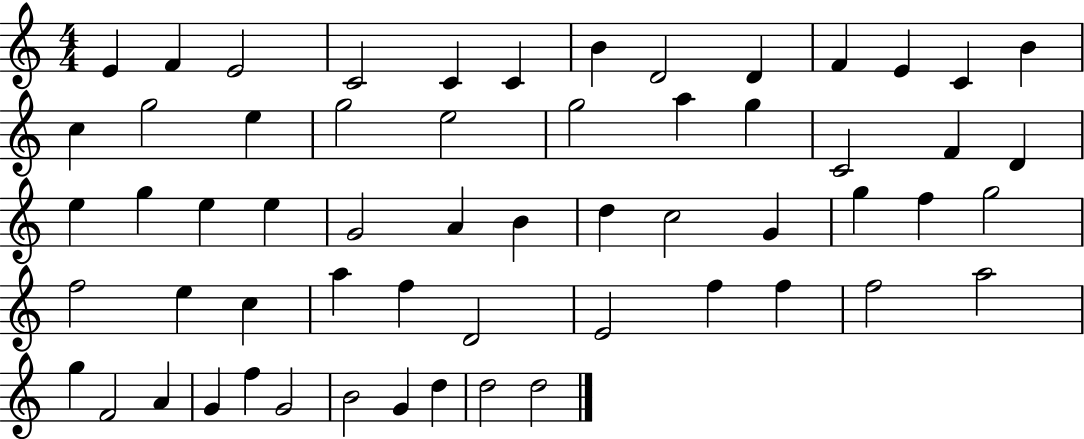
E4/q F4/q E4/h C4/h C4/q C4/q B4/q D4/h D4/q F4/q E4/q C4/q B4/q C5/q G5/h E5/q G5/h E5/h G5/h A5/q G5/q C4/h F4/q D4/q E5/q G5/q E5/q E5/q G4/h A4/q B4/q D5/q C5/h G4/q G5/q F5/q G5/h F5/h E5/q C5/q A5/q F5/q D4/h E4/h F5/q F5/q F5/h A5/h G5/q F4/h A4/q G4/q F5/q G4/h B4/h G4/q D5/q D5/h D5/h